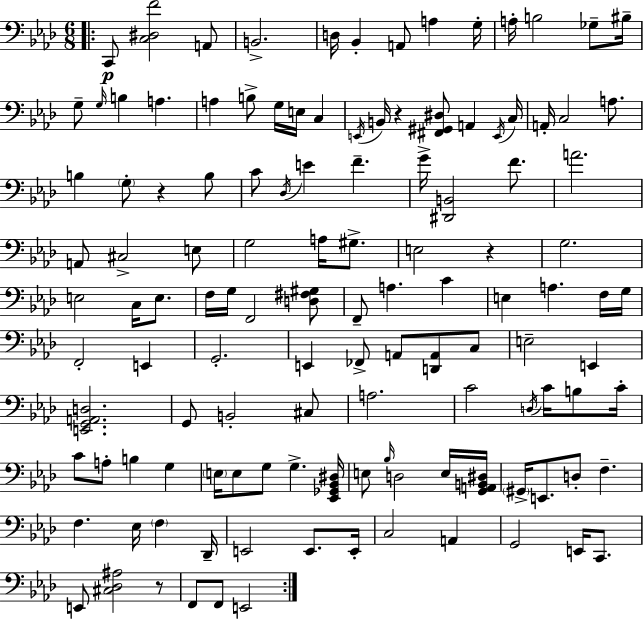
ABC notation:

X:1
T:
M:6/8
L:1/8
K:Ab clef=bass
|: !p!C,, [C,^D,F]4 =A,, | !accent!=B,,6 | =D,/2 .B,,2 =A,, =A,2 .G,/2 | .=A,/2 =B,4 !tenuto!_G, !tenuto!^B,/2 |
!tenuto!G, {G,/2} =B,2 =A,3 | =A,2 !accent!=B, G,/2 =E,/2 C,2 | {/=E,,/2} =B,,/2 z2 [^F,,^G,,^D,] =A,,2 {/=E,,/2} C,/2 | .=A,,/2 C,4 =A,3/2 |
=B,2 .G, z2 =B, | C {/D,/2} =E2 !tenuto!F3 | !accent!G/2 [^D,,=B,,]4 F3/2 | =A6 |
=A,, !accent!^C,4 =E, | G,4 =A,/2 !accent!^G,3/2 | =E,4 z2 | G,6 |
=E,4 C,/2 =E,3/2 | F,/2 G,/2 F,,4 [=D,^F,^G,] | !tenuto!F,, =A,3 C2 | =E,2 =A,3 F,/2 G,/2 |
.F,,4 =E,,2 | .G,,6 | =E,,2 !accent!_F,, =A,, [=D,,=A,,] C, | !tenuto!=E,4 =E,,2 |
[=E,,G,,=A,,=D,]6 | G,, .=B,,4 ^C, | =A,6 | C4 {/=D,/2} C/2 =B, .C/2 |
C .=A, =B,2 G,2 | =E,/2 =E, G, !accent!G,3 [_E,,_G,,B,,^D,]/2 | =E, {B,/2} =D,4 =E,/2 [G,,=A,,=B,,^D,]/2 | !accent!^G,,/2 =E,,3/2 .=D, !tenuto!F,3 |
F,3 E,/2 F,2 !tenuto!D,,/2 | =E,,4 =E,,3/2 .=E,,/2 | C,4 =A,,2 | G,,4 =E,,/2 C,,3/2 |
=E,, [^C,D,^A,]4 z | F,, F,, =E,,4 :|